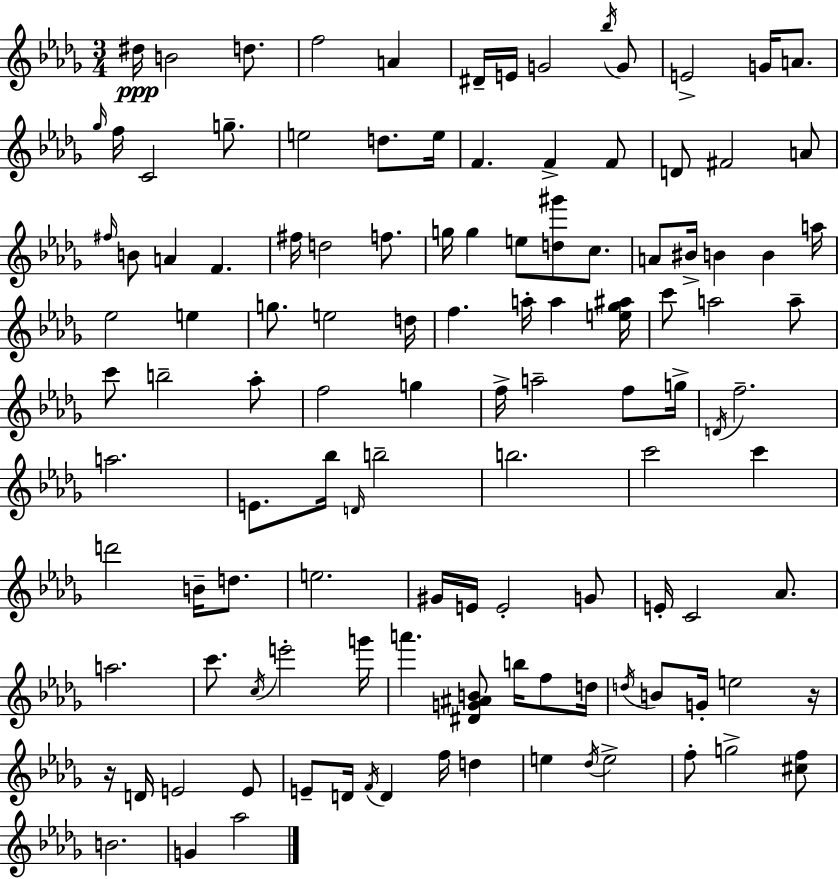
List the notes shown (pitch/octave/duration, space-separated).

D#5/s B4/h D5/e. F5/h A4/q D#4/s E4/s G4/h {Bb5/s} G4/e E4/h G4/s A4/e. {Gb5/s} F5/s C4/h G5/e. E5/h D5/e. E5/s F4/q. F4/q F4/e D4/e F#4/h A4/e {F#5/s} B4/e A4/q F4/q. F#5/s D5/h F5/e. G5/s G5/q E5/e [D5,G#6]/e C5/e. A4/e B#4/s B4/q B4/q A5/s Eb5/h E5/q G5/e. E5/h D5/s F5/q. A5/s A5/q [E5,Gb5,A#5]/s C6/e A5/h A5/e C6/e B5/h Ab5/e F5/h G5/q F5/s A5/h F5/e G5/s {D4/s} F5/h. A5/h. E4/e. Bb5/s {D4/s} B5/h B5/h. C6/h C6/q D6/h B4/s D5/e. E5/h. G#4/s E4/s E4/h G4/e E4/s C4/h Ab4/e. A5/h. C6/e. {C5/s} E6/h G6/s A6/q. [D#4,G4,A#4,B4]/e B5/s F5/e D5/s {D5/s} B4/e G4/s E5/h R/s R/s D4/s E4/h E4/e E4/e D4/s {F4/s} D4/q F5/s D5/q E5/q {Db5/s} E5/h F5/e G5/h [C#5,F5]/e B4/h. G4/q Ab5/h